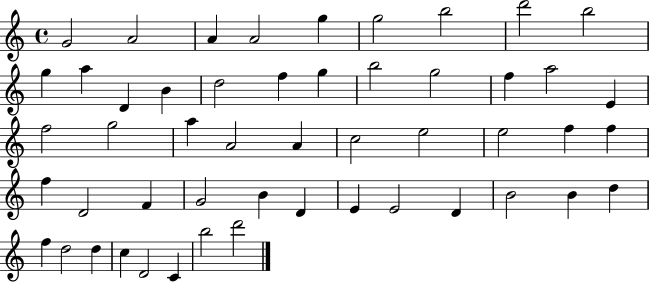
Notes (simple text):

G4/h A4/h A4/q A4/h G5/q G5/h B5/h D6/h B5/h G5/q A5/q D4/q B4/q D5/h F5/q G5/q B5/h G5/h F5/q A5/h E4/q F5/h G5/h A5/q A4/h A4/q C5/h E5/h E5/h F5/q F5/q F5/q D4/h F4/q G4/h B4/q D4/q E4/q E4/h D4/q B4/h B4/q D5/q F5/q D5/h D5/q C5/q D4/h C4/q B5/h D6/h